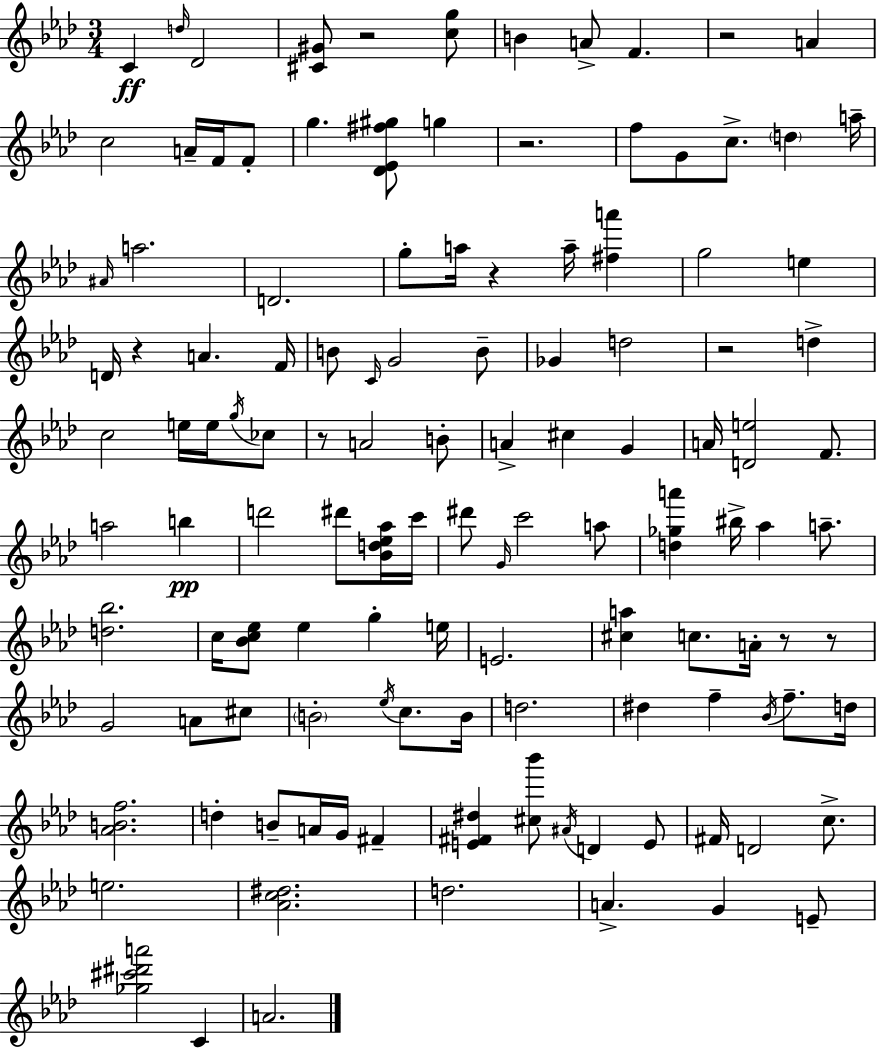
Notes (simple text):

C4/q {D5/s} Db4/h [C#4,G#4]/e R/h [C5,G5]/e B4/q A4/e F4/q. R/h A4/q C5/h A4/s F4/s F4/e G5/q. [Db4,Eb4,F#5,G#5]/e G5/q R/h. F5/e G4/e C5/e. D5/q A5/s {A#4/s} A5/h. D4/h. G5/e A5/s R/q A5/s [F#5,A6]/q G5/h E5/q D4/s R/q A4/q. F4/s B4/e {C4/s} G4/h B4/e Gb4/q D5/h R/h D5/q C5/h E5/s E5/s {G5/s} Cb5/e R/e A4/h B4/e A4/q C#5/q G4/q A4/s [D4,E5]/h F4/e. A5/h B5/q D6/h D#6/e [Bb4,D5,Eb5,Ab5]/s C6/s D#6/e {G4/s} C6/h A5/e [D5,Gb5,A6]/q B#5/s Ab5/q A5/e. [D5,Bb5]/h. C5/s [Bb4,C5,Eb5]/e Eb5/q G5/q E5/s E4/h. [C#5,A5]/q C5/e. A4/s R/e R/e G4/h A4/e C#5/e B4/h {Eb5/s} C5/e. B4/s D5/h. D#5/q F5/q {Bb4/s} F5/e. D5/s [Ab4,B4,F5]/h. D5/q B4/e A4/s G4/s F#4/q [E4,F#4,D#5]/q [C#5,Bb6]/e {A#4/s} D4/q E4/e F#4/s D4/h C5/e. E5/h. [Ab4,C5,D#5]/h. D5/h. A4/q. G4/q E4/e [Gb5,C#6,D#6,A6]/h C4/q A4/h.